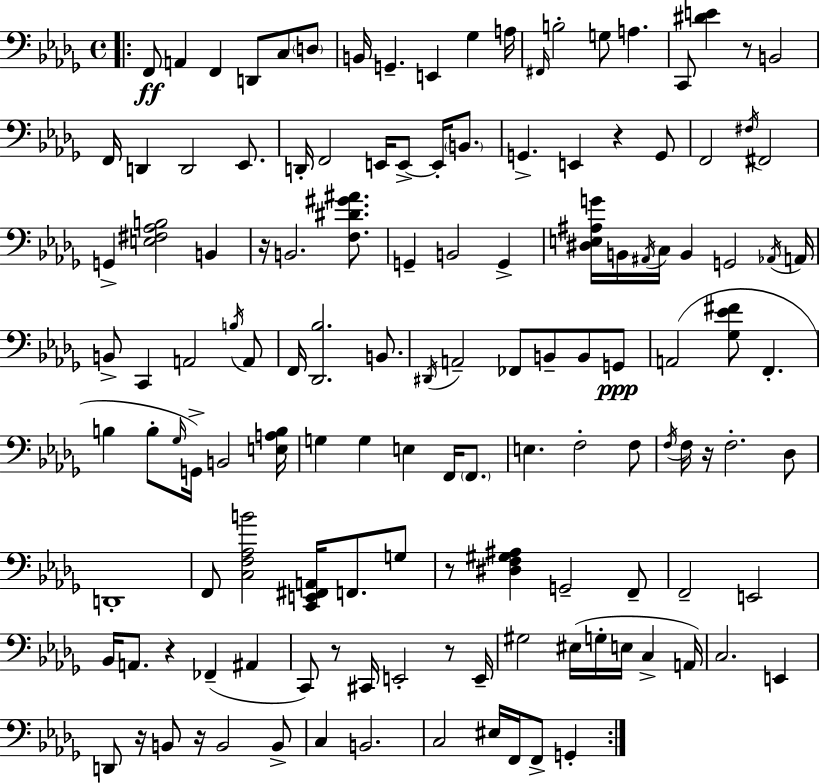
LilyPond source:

{
  \clef bass
  \time 4/4
  \defaultTimeSignature
  \key bes \minor
  \repeat volta 2 { \bar ".|:" f,8\ff a,4 f,4 d,8 c8 \parenthesize d8 | b,16 g,4.-- e,4 ges4 a16 | \grace { fis,16 } b2-. g8 a4. | c,8 <dis' e'>4 r8 b,2 | \break f,16 d,4 d,2 ees,8. | d,16-. f,2 e,16 e,8->~ e,16-. \parenthesize b,8. | g,4.-> e,4 r4 g,8 | f,2 \acciaccatura { fis16 } fis,2 | \break g,4-> <e fis aes b>2 b,4 | r16 b,2. <f dis' gis' ais'>8. | g,4-- b,2 g,4-> | <dis e ais g'>16 b,16 \acciaccatura { ais,16 } c16 b,4 g,2 \acciaccatura { aes,16 } a,16 | \break b,8-> c,4 a,2 \acciaccatura { b16 } a,8 | f,16 <des, bes>2. b,8. | \acciaccatura { dis,16 } a,2-- fes,8 b,8-- b,8 g,8\ppp | a,2( <ges ees' fis'>8 f,4.-. | \break b4 b8-. \grace { ges16 }) g,16-> b,2 <e a b>16 | g4 g4 e4 f,16 \parenthesize f,8. | e4. f2-. f8 | \acciaccatura { f16 } f16 r16 f2.-. des8 | \break d,1-. | f,8 <c f aes b'>2 <c, e, fis, a,>16 f,8. g8 | r8 <dis f gis ais>4 g,2-- f,8-- | f,2-- e,2 | \break bes,16 a,8. r4 fes,4--( ais,4 | c,8) r8 cis,16 e,2-. r8 e,16-- | gis2 eis16( g16-. e16 c4-> a,16) | c2. e,4 | \break d,8 r16 b,8 r16 b,2 b,8-> | c4 b,2. | c2 eis16 f,16 f,8-> g,4-. | }
}